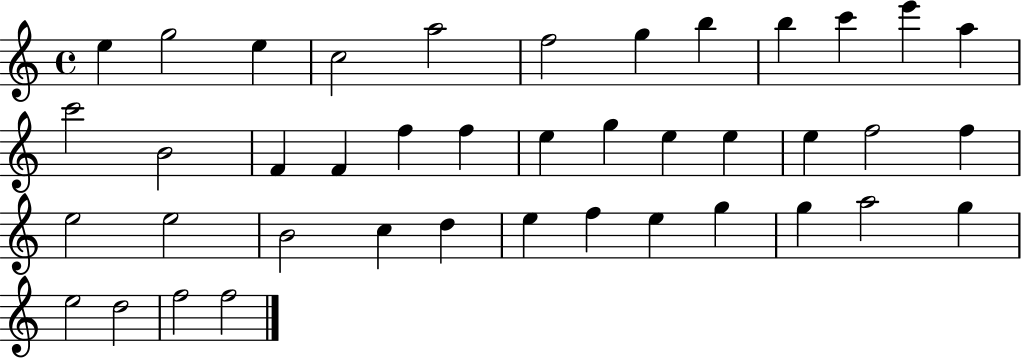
{
  \clef treble
  \time 4/4
  \defaultTimeSignature
  \key c \major
  e''4 g''2 e''4 | c''2 a''2 | f''2 g''4 b''4 | b''4 c'''4 e'''4 a''4 | \break c'''2 b'2 | f'4 f'4 f''4 f''4 | e''4 g''4 e''4 e''4 | e''4 f''2 f''4 | \break e''2 e''2 | b'2 c''4 d''4 | e''4 f''4 e''4 g''4 | g''4 a''2 g''4 | \break e''2 d''2 | f''2 f''2 | \bar "|."
}